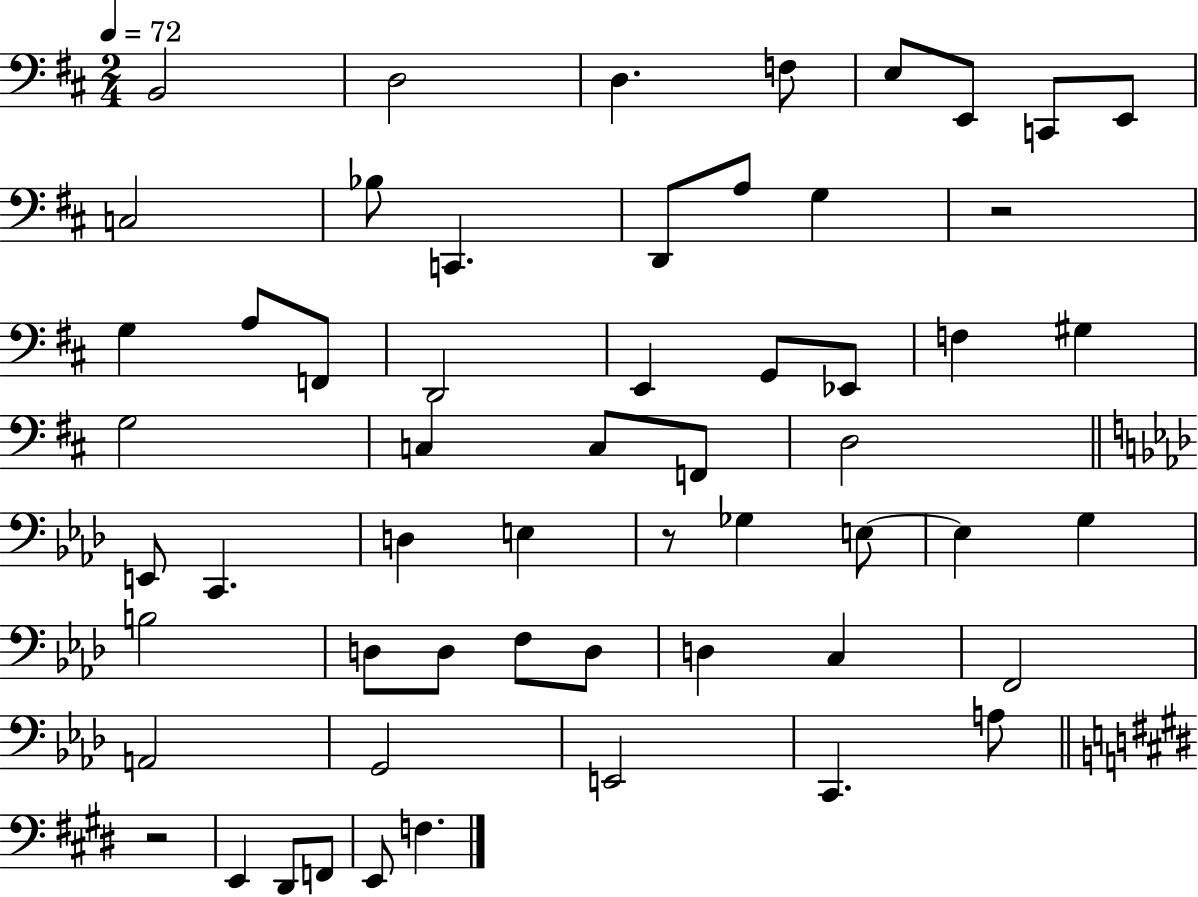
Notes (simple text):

B2/h D3/h D3/q. F3/e E3/e E2/e C2/e E2/e C3/h Bb3/e C2/q. D2/e A3/e G3/q R/h G3/q A3/e F2/e D2/h E2/q G2/e Eb2/e F3/q G#3/q G3/h C3/q C3/e F2/e D3/h E2/e C2/q. D3/q E3/q R/e Gb3/q E3/e E3/q G3/q B3/h D3/e D3/e F3/e D3/e D3/q C3/q F2/h A2/h G2/h E2/h C2/q. A3/e R/h E2/q D#2/e F2/e E2/e F3/q.